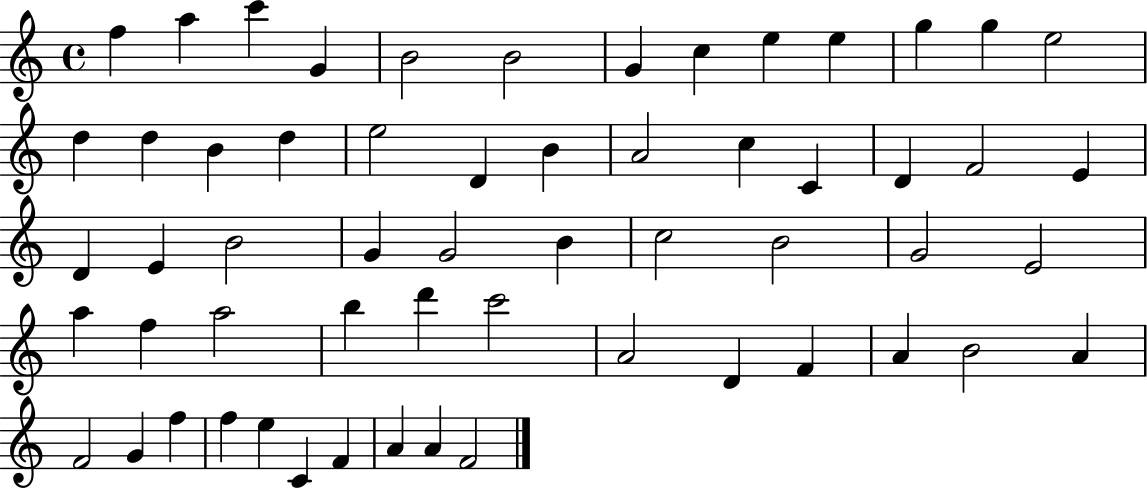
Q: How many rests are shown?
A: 0